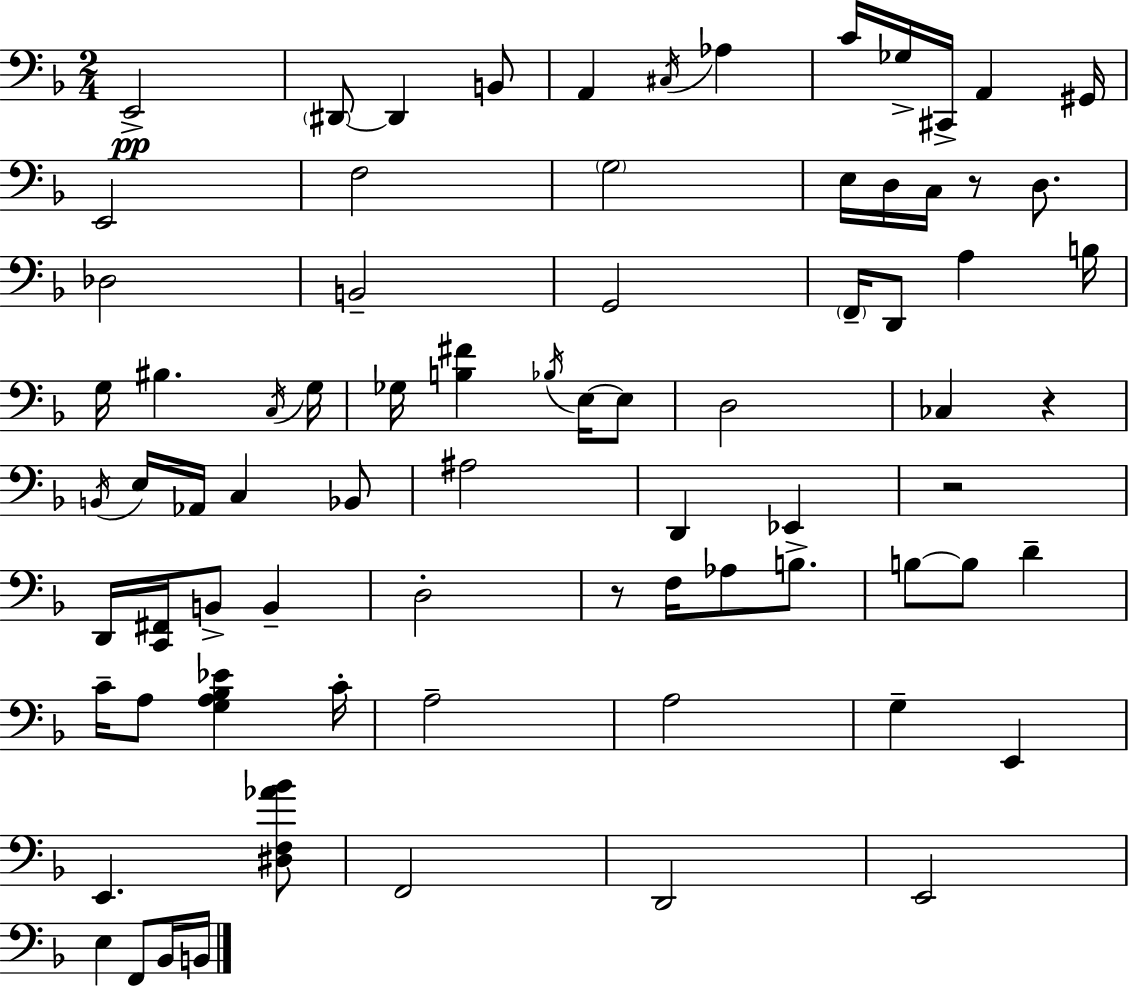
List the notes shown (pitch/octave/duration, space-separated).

E2/h D#2/e D#2/q B2/e A2/q {C#3/s} Ab3/q C4/s Gb3/s C#2/s A2/q G#2/s E2/h F3/h G3/h E3/s D3/s C3/s R/e D3/e. Db3/h B2/h G2/h F2/s D2/e A3/q B3/s G3/s B#3/q. {C3/s} G3/s Gb3/s [B3,F#4]/q {Bb3/s} E3/s E3/e D3/h Cb3/q R/q {B2/s} E3/s Ab2/s C3/q Bb2/e A#3/h D2/q Eb2/q R/h D2/s [C2,F#2]/s B2/e B2/q D3/h R/e F3/s Ab3/e B3/e. B3/e B3/e D4/q C4/s A3/e [G3,A3,Bb3,Eb4]/q C4/s A3/h A3/h G3/q E2/q E2/q. [D#3,F3,Ab4,Bb4]/e F2/h D2/h E2/h E3/q F2/e Bb2/s B2/s